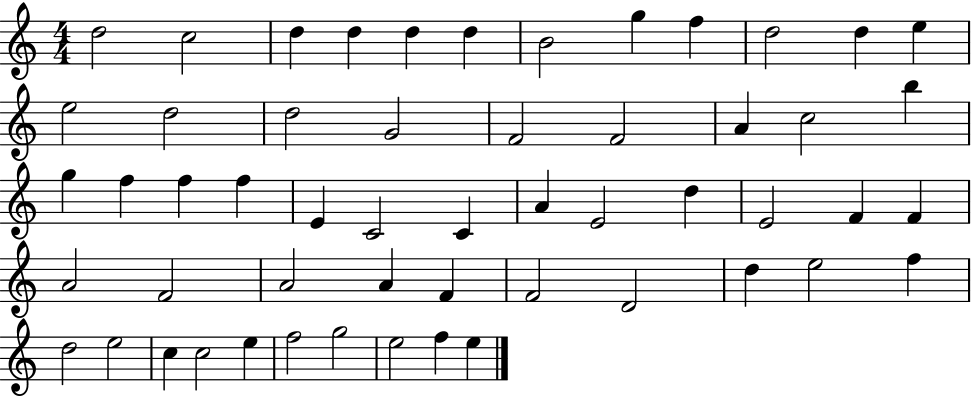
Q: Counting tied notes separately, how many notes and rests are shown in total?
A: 54